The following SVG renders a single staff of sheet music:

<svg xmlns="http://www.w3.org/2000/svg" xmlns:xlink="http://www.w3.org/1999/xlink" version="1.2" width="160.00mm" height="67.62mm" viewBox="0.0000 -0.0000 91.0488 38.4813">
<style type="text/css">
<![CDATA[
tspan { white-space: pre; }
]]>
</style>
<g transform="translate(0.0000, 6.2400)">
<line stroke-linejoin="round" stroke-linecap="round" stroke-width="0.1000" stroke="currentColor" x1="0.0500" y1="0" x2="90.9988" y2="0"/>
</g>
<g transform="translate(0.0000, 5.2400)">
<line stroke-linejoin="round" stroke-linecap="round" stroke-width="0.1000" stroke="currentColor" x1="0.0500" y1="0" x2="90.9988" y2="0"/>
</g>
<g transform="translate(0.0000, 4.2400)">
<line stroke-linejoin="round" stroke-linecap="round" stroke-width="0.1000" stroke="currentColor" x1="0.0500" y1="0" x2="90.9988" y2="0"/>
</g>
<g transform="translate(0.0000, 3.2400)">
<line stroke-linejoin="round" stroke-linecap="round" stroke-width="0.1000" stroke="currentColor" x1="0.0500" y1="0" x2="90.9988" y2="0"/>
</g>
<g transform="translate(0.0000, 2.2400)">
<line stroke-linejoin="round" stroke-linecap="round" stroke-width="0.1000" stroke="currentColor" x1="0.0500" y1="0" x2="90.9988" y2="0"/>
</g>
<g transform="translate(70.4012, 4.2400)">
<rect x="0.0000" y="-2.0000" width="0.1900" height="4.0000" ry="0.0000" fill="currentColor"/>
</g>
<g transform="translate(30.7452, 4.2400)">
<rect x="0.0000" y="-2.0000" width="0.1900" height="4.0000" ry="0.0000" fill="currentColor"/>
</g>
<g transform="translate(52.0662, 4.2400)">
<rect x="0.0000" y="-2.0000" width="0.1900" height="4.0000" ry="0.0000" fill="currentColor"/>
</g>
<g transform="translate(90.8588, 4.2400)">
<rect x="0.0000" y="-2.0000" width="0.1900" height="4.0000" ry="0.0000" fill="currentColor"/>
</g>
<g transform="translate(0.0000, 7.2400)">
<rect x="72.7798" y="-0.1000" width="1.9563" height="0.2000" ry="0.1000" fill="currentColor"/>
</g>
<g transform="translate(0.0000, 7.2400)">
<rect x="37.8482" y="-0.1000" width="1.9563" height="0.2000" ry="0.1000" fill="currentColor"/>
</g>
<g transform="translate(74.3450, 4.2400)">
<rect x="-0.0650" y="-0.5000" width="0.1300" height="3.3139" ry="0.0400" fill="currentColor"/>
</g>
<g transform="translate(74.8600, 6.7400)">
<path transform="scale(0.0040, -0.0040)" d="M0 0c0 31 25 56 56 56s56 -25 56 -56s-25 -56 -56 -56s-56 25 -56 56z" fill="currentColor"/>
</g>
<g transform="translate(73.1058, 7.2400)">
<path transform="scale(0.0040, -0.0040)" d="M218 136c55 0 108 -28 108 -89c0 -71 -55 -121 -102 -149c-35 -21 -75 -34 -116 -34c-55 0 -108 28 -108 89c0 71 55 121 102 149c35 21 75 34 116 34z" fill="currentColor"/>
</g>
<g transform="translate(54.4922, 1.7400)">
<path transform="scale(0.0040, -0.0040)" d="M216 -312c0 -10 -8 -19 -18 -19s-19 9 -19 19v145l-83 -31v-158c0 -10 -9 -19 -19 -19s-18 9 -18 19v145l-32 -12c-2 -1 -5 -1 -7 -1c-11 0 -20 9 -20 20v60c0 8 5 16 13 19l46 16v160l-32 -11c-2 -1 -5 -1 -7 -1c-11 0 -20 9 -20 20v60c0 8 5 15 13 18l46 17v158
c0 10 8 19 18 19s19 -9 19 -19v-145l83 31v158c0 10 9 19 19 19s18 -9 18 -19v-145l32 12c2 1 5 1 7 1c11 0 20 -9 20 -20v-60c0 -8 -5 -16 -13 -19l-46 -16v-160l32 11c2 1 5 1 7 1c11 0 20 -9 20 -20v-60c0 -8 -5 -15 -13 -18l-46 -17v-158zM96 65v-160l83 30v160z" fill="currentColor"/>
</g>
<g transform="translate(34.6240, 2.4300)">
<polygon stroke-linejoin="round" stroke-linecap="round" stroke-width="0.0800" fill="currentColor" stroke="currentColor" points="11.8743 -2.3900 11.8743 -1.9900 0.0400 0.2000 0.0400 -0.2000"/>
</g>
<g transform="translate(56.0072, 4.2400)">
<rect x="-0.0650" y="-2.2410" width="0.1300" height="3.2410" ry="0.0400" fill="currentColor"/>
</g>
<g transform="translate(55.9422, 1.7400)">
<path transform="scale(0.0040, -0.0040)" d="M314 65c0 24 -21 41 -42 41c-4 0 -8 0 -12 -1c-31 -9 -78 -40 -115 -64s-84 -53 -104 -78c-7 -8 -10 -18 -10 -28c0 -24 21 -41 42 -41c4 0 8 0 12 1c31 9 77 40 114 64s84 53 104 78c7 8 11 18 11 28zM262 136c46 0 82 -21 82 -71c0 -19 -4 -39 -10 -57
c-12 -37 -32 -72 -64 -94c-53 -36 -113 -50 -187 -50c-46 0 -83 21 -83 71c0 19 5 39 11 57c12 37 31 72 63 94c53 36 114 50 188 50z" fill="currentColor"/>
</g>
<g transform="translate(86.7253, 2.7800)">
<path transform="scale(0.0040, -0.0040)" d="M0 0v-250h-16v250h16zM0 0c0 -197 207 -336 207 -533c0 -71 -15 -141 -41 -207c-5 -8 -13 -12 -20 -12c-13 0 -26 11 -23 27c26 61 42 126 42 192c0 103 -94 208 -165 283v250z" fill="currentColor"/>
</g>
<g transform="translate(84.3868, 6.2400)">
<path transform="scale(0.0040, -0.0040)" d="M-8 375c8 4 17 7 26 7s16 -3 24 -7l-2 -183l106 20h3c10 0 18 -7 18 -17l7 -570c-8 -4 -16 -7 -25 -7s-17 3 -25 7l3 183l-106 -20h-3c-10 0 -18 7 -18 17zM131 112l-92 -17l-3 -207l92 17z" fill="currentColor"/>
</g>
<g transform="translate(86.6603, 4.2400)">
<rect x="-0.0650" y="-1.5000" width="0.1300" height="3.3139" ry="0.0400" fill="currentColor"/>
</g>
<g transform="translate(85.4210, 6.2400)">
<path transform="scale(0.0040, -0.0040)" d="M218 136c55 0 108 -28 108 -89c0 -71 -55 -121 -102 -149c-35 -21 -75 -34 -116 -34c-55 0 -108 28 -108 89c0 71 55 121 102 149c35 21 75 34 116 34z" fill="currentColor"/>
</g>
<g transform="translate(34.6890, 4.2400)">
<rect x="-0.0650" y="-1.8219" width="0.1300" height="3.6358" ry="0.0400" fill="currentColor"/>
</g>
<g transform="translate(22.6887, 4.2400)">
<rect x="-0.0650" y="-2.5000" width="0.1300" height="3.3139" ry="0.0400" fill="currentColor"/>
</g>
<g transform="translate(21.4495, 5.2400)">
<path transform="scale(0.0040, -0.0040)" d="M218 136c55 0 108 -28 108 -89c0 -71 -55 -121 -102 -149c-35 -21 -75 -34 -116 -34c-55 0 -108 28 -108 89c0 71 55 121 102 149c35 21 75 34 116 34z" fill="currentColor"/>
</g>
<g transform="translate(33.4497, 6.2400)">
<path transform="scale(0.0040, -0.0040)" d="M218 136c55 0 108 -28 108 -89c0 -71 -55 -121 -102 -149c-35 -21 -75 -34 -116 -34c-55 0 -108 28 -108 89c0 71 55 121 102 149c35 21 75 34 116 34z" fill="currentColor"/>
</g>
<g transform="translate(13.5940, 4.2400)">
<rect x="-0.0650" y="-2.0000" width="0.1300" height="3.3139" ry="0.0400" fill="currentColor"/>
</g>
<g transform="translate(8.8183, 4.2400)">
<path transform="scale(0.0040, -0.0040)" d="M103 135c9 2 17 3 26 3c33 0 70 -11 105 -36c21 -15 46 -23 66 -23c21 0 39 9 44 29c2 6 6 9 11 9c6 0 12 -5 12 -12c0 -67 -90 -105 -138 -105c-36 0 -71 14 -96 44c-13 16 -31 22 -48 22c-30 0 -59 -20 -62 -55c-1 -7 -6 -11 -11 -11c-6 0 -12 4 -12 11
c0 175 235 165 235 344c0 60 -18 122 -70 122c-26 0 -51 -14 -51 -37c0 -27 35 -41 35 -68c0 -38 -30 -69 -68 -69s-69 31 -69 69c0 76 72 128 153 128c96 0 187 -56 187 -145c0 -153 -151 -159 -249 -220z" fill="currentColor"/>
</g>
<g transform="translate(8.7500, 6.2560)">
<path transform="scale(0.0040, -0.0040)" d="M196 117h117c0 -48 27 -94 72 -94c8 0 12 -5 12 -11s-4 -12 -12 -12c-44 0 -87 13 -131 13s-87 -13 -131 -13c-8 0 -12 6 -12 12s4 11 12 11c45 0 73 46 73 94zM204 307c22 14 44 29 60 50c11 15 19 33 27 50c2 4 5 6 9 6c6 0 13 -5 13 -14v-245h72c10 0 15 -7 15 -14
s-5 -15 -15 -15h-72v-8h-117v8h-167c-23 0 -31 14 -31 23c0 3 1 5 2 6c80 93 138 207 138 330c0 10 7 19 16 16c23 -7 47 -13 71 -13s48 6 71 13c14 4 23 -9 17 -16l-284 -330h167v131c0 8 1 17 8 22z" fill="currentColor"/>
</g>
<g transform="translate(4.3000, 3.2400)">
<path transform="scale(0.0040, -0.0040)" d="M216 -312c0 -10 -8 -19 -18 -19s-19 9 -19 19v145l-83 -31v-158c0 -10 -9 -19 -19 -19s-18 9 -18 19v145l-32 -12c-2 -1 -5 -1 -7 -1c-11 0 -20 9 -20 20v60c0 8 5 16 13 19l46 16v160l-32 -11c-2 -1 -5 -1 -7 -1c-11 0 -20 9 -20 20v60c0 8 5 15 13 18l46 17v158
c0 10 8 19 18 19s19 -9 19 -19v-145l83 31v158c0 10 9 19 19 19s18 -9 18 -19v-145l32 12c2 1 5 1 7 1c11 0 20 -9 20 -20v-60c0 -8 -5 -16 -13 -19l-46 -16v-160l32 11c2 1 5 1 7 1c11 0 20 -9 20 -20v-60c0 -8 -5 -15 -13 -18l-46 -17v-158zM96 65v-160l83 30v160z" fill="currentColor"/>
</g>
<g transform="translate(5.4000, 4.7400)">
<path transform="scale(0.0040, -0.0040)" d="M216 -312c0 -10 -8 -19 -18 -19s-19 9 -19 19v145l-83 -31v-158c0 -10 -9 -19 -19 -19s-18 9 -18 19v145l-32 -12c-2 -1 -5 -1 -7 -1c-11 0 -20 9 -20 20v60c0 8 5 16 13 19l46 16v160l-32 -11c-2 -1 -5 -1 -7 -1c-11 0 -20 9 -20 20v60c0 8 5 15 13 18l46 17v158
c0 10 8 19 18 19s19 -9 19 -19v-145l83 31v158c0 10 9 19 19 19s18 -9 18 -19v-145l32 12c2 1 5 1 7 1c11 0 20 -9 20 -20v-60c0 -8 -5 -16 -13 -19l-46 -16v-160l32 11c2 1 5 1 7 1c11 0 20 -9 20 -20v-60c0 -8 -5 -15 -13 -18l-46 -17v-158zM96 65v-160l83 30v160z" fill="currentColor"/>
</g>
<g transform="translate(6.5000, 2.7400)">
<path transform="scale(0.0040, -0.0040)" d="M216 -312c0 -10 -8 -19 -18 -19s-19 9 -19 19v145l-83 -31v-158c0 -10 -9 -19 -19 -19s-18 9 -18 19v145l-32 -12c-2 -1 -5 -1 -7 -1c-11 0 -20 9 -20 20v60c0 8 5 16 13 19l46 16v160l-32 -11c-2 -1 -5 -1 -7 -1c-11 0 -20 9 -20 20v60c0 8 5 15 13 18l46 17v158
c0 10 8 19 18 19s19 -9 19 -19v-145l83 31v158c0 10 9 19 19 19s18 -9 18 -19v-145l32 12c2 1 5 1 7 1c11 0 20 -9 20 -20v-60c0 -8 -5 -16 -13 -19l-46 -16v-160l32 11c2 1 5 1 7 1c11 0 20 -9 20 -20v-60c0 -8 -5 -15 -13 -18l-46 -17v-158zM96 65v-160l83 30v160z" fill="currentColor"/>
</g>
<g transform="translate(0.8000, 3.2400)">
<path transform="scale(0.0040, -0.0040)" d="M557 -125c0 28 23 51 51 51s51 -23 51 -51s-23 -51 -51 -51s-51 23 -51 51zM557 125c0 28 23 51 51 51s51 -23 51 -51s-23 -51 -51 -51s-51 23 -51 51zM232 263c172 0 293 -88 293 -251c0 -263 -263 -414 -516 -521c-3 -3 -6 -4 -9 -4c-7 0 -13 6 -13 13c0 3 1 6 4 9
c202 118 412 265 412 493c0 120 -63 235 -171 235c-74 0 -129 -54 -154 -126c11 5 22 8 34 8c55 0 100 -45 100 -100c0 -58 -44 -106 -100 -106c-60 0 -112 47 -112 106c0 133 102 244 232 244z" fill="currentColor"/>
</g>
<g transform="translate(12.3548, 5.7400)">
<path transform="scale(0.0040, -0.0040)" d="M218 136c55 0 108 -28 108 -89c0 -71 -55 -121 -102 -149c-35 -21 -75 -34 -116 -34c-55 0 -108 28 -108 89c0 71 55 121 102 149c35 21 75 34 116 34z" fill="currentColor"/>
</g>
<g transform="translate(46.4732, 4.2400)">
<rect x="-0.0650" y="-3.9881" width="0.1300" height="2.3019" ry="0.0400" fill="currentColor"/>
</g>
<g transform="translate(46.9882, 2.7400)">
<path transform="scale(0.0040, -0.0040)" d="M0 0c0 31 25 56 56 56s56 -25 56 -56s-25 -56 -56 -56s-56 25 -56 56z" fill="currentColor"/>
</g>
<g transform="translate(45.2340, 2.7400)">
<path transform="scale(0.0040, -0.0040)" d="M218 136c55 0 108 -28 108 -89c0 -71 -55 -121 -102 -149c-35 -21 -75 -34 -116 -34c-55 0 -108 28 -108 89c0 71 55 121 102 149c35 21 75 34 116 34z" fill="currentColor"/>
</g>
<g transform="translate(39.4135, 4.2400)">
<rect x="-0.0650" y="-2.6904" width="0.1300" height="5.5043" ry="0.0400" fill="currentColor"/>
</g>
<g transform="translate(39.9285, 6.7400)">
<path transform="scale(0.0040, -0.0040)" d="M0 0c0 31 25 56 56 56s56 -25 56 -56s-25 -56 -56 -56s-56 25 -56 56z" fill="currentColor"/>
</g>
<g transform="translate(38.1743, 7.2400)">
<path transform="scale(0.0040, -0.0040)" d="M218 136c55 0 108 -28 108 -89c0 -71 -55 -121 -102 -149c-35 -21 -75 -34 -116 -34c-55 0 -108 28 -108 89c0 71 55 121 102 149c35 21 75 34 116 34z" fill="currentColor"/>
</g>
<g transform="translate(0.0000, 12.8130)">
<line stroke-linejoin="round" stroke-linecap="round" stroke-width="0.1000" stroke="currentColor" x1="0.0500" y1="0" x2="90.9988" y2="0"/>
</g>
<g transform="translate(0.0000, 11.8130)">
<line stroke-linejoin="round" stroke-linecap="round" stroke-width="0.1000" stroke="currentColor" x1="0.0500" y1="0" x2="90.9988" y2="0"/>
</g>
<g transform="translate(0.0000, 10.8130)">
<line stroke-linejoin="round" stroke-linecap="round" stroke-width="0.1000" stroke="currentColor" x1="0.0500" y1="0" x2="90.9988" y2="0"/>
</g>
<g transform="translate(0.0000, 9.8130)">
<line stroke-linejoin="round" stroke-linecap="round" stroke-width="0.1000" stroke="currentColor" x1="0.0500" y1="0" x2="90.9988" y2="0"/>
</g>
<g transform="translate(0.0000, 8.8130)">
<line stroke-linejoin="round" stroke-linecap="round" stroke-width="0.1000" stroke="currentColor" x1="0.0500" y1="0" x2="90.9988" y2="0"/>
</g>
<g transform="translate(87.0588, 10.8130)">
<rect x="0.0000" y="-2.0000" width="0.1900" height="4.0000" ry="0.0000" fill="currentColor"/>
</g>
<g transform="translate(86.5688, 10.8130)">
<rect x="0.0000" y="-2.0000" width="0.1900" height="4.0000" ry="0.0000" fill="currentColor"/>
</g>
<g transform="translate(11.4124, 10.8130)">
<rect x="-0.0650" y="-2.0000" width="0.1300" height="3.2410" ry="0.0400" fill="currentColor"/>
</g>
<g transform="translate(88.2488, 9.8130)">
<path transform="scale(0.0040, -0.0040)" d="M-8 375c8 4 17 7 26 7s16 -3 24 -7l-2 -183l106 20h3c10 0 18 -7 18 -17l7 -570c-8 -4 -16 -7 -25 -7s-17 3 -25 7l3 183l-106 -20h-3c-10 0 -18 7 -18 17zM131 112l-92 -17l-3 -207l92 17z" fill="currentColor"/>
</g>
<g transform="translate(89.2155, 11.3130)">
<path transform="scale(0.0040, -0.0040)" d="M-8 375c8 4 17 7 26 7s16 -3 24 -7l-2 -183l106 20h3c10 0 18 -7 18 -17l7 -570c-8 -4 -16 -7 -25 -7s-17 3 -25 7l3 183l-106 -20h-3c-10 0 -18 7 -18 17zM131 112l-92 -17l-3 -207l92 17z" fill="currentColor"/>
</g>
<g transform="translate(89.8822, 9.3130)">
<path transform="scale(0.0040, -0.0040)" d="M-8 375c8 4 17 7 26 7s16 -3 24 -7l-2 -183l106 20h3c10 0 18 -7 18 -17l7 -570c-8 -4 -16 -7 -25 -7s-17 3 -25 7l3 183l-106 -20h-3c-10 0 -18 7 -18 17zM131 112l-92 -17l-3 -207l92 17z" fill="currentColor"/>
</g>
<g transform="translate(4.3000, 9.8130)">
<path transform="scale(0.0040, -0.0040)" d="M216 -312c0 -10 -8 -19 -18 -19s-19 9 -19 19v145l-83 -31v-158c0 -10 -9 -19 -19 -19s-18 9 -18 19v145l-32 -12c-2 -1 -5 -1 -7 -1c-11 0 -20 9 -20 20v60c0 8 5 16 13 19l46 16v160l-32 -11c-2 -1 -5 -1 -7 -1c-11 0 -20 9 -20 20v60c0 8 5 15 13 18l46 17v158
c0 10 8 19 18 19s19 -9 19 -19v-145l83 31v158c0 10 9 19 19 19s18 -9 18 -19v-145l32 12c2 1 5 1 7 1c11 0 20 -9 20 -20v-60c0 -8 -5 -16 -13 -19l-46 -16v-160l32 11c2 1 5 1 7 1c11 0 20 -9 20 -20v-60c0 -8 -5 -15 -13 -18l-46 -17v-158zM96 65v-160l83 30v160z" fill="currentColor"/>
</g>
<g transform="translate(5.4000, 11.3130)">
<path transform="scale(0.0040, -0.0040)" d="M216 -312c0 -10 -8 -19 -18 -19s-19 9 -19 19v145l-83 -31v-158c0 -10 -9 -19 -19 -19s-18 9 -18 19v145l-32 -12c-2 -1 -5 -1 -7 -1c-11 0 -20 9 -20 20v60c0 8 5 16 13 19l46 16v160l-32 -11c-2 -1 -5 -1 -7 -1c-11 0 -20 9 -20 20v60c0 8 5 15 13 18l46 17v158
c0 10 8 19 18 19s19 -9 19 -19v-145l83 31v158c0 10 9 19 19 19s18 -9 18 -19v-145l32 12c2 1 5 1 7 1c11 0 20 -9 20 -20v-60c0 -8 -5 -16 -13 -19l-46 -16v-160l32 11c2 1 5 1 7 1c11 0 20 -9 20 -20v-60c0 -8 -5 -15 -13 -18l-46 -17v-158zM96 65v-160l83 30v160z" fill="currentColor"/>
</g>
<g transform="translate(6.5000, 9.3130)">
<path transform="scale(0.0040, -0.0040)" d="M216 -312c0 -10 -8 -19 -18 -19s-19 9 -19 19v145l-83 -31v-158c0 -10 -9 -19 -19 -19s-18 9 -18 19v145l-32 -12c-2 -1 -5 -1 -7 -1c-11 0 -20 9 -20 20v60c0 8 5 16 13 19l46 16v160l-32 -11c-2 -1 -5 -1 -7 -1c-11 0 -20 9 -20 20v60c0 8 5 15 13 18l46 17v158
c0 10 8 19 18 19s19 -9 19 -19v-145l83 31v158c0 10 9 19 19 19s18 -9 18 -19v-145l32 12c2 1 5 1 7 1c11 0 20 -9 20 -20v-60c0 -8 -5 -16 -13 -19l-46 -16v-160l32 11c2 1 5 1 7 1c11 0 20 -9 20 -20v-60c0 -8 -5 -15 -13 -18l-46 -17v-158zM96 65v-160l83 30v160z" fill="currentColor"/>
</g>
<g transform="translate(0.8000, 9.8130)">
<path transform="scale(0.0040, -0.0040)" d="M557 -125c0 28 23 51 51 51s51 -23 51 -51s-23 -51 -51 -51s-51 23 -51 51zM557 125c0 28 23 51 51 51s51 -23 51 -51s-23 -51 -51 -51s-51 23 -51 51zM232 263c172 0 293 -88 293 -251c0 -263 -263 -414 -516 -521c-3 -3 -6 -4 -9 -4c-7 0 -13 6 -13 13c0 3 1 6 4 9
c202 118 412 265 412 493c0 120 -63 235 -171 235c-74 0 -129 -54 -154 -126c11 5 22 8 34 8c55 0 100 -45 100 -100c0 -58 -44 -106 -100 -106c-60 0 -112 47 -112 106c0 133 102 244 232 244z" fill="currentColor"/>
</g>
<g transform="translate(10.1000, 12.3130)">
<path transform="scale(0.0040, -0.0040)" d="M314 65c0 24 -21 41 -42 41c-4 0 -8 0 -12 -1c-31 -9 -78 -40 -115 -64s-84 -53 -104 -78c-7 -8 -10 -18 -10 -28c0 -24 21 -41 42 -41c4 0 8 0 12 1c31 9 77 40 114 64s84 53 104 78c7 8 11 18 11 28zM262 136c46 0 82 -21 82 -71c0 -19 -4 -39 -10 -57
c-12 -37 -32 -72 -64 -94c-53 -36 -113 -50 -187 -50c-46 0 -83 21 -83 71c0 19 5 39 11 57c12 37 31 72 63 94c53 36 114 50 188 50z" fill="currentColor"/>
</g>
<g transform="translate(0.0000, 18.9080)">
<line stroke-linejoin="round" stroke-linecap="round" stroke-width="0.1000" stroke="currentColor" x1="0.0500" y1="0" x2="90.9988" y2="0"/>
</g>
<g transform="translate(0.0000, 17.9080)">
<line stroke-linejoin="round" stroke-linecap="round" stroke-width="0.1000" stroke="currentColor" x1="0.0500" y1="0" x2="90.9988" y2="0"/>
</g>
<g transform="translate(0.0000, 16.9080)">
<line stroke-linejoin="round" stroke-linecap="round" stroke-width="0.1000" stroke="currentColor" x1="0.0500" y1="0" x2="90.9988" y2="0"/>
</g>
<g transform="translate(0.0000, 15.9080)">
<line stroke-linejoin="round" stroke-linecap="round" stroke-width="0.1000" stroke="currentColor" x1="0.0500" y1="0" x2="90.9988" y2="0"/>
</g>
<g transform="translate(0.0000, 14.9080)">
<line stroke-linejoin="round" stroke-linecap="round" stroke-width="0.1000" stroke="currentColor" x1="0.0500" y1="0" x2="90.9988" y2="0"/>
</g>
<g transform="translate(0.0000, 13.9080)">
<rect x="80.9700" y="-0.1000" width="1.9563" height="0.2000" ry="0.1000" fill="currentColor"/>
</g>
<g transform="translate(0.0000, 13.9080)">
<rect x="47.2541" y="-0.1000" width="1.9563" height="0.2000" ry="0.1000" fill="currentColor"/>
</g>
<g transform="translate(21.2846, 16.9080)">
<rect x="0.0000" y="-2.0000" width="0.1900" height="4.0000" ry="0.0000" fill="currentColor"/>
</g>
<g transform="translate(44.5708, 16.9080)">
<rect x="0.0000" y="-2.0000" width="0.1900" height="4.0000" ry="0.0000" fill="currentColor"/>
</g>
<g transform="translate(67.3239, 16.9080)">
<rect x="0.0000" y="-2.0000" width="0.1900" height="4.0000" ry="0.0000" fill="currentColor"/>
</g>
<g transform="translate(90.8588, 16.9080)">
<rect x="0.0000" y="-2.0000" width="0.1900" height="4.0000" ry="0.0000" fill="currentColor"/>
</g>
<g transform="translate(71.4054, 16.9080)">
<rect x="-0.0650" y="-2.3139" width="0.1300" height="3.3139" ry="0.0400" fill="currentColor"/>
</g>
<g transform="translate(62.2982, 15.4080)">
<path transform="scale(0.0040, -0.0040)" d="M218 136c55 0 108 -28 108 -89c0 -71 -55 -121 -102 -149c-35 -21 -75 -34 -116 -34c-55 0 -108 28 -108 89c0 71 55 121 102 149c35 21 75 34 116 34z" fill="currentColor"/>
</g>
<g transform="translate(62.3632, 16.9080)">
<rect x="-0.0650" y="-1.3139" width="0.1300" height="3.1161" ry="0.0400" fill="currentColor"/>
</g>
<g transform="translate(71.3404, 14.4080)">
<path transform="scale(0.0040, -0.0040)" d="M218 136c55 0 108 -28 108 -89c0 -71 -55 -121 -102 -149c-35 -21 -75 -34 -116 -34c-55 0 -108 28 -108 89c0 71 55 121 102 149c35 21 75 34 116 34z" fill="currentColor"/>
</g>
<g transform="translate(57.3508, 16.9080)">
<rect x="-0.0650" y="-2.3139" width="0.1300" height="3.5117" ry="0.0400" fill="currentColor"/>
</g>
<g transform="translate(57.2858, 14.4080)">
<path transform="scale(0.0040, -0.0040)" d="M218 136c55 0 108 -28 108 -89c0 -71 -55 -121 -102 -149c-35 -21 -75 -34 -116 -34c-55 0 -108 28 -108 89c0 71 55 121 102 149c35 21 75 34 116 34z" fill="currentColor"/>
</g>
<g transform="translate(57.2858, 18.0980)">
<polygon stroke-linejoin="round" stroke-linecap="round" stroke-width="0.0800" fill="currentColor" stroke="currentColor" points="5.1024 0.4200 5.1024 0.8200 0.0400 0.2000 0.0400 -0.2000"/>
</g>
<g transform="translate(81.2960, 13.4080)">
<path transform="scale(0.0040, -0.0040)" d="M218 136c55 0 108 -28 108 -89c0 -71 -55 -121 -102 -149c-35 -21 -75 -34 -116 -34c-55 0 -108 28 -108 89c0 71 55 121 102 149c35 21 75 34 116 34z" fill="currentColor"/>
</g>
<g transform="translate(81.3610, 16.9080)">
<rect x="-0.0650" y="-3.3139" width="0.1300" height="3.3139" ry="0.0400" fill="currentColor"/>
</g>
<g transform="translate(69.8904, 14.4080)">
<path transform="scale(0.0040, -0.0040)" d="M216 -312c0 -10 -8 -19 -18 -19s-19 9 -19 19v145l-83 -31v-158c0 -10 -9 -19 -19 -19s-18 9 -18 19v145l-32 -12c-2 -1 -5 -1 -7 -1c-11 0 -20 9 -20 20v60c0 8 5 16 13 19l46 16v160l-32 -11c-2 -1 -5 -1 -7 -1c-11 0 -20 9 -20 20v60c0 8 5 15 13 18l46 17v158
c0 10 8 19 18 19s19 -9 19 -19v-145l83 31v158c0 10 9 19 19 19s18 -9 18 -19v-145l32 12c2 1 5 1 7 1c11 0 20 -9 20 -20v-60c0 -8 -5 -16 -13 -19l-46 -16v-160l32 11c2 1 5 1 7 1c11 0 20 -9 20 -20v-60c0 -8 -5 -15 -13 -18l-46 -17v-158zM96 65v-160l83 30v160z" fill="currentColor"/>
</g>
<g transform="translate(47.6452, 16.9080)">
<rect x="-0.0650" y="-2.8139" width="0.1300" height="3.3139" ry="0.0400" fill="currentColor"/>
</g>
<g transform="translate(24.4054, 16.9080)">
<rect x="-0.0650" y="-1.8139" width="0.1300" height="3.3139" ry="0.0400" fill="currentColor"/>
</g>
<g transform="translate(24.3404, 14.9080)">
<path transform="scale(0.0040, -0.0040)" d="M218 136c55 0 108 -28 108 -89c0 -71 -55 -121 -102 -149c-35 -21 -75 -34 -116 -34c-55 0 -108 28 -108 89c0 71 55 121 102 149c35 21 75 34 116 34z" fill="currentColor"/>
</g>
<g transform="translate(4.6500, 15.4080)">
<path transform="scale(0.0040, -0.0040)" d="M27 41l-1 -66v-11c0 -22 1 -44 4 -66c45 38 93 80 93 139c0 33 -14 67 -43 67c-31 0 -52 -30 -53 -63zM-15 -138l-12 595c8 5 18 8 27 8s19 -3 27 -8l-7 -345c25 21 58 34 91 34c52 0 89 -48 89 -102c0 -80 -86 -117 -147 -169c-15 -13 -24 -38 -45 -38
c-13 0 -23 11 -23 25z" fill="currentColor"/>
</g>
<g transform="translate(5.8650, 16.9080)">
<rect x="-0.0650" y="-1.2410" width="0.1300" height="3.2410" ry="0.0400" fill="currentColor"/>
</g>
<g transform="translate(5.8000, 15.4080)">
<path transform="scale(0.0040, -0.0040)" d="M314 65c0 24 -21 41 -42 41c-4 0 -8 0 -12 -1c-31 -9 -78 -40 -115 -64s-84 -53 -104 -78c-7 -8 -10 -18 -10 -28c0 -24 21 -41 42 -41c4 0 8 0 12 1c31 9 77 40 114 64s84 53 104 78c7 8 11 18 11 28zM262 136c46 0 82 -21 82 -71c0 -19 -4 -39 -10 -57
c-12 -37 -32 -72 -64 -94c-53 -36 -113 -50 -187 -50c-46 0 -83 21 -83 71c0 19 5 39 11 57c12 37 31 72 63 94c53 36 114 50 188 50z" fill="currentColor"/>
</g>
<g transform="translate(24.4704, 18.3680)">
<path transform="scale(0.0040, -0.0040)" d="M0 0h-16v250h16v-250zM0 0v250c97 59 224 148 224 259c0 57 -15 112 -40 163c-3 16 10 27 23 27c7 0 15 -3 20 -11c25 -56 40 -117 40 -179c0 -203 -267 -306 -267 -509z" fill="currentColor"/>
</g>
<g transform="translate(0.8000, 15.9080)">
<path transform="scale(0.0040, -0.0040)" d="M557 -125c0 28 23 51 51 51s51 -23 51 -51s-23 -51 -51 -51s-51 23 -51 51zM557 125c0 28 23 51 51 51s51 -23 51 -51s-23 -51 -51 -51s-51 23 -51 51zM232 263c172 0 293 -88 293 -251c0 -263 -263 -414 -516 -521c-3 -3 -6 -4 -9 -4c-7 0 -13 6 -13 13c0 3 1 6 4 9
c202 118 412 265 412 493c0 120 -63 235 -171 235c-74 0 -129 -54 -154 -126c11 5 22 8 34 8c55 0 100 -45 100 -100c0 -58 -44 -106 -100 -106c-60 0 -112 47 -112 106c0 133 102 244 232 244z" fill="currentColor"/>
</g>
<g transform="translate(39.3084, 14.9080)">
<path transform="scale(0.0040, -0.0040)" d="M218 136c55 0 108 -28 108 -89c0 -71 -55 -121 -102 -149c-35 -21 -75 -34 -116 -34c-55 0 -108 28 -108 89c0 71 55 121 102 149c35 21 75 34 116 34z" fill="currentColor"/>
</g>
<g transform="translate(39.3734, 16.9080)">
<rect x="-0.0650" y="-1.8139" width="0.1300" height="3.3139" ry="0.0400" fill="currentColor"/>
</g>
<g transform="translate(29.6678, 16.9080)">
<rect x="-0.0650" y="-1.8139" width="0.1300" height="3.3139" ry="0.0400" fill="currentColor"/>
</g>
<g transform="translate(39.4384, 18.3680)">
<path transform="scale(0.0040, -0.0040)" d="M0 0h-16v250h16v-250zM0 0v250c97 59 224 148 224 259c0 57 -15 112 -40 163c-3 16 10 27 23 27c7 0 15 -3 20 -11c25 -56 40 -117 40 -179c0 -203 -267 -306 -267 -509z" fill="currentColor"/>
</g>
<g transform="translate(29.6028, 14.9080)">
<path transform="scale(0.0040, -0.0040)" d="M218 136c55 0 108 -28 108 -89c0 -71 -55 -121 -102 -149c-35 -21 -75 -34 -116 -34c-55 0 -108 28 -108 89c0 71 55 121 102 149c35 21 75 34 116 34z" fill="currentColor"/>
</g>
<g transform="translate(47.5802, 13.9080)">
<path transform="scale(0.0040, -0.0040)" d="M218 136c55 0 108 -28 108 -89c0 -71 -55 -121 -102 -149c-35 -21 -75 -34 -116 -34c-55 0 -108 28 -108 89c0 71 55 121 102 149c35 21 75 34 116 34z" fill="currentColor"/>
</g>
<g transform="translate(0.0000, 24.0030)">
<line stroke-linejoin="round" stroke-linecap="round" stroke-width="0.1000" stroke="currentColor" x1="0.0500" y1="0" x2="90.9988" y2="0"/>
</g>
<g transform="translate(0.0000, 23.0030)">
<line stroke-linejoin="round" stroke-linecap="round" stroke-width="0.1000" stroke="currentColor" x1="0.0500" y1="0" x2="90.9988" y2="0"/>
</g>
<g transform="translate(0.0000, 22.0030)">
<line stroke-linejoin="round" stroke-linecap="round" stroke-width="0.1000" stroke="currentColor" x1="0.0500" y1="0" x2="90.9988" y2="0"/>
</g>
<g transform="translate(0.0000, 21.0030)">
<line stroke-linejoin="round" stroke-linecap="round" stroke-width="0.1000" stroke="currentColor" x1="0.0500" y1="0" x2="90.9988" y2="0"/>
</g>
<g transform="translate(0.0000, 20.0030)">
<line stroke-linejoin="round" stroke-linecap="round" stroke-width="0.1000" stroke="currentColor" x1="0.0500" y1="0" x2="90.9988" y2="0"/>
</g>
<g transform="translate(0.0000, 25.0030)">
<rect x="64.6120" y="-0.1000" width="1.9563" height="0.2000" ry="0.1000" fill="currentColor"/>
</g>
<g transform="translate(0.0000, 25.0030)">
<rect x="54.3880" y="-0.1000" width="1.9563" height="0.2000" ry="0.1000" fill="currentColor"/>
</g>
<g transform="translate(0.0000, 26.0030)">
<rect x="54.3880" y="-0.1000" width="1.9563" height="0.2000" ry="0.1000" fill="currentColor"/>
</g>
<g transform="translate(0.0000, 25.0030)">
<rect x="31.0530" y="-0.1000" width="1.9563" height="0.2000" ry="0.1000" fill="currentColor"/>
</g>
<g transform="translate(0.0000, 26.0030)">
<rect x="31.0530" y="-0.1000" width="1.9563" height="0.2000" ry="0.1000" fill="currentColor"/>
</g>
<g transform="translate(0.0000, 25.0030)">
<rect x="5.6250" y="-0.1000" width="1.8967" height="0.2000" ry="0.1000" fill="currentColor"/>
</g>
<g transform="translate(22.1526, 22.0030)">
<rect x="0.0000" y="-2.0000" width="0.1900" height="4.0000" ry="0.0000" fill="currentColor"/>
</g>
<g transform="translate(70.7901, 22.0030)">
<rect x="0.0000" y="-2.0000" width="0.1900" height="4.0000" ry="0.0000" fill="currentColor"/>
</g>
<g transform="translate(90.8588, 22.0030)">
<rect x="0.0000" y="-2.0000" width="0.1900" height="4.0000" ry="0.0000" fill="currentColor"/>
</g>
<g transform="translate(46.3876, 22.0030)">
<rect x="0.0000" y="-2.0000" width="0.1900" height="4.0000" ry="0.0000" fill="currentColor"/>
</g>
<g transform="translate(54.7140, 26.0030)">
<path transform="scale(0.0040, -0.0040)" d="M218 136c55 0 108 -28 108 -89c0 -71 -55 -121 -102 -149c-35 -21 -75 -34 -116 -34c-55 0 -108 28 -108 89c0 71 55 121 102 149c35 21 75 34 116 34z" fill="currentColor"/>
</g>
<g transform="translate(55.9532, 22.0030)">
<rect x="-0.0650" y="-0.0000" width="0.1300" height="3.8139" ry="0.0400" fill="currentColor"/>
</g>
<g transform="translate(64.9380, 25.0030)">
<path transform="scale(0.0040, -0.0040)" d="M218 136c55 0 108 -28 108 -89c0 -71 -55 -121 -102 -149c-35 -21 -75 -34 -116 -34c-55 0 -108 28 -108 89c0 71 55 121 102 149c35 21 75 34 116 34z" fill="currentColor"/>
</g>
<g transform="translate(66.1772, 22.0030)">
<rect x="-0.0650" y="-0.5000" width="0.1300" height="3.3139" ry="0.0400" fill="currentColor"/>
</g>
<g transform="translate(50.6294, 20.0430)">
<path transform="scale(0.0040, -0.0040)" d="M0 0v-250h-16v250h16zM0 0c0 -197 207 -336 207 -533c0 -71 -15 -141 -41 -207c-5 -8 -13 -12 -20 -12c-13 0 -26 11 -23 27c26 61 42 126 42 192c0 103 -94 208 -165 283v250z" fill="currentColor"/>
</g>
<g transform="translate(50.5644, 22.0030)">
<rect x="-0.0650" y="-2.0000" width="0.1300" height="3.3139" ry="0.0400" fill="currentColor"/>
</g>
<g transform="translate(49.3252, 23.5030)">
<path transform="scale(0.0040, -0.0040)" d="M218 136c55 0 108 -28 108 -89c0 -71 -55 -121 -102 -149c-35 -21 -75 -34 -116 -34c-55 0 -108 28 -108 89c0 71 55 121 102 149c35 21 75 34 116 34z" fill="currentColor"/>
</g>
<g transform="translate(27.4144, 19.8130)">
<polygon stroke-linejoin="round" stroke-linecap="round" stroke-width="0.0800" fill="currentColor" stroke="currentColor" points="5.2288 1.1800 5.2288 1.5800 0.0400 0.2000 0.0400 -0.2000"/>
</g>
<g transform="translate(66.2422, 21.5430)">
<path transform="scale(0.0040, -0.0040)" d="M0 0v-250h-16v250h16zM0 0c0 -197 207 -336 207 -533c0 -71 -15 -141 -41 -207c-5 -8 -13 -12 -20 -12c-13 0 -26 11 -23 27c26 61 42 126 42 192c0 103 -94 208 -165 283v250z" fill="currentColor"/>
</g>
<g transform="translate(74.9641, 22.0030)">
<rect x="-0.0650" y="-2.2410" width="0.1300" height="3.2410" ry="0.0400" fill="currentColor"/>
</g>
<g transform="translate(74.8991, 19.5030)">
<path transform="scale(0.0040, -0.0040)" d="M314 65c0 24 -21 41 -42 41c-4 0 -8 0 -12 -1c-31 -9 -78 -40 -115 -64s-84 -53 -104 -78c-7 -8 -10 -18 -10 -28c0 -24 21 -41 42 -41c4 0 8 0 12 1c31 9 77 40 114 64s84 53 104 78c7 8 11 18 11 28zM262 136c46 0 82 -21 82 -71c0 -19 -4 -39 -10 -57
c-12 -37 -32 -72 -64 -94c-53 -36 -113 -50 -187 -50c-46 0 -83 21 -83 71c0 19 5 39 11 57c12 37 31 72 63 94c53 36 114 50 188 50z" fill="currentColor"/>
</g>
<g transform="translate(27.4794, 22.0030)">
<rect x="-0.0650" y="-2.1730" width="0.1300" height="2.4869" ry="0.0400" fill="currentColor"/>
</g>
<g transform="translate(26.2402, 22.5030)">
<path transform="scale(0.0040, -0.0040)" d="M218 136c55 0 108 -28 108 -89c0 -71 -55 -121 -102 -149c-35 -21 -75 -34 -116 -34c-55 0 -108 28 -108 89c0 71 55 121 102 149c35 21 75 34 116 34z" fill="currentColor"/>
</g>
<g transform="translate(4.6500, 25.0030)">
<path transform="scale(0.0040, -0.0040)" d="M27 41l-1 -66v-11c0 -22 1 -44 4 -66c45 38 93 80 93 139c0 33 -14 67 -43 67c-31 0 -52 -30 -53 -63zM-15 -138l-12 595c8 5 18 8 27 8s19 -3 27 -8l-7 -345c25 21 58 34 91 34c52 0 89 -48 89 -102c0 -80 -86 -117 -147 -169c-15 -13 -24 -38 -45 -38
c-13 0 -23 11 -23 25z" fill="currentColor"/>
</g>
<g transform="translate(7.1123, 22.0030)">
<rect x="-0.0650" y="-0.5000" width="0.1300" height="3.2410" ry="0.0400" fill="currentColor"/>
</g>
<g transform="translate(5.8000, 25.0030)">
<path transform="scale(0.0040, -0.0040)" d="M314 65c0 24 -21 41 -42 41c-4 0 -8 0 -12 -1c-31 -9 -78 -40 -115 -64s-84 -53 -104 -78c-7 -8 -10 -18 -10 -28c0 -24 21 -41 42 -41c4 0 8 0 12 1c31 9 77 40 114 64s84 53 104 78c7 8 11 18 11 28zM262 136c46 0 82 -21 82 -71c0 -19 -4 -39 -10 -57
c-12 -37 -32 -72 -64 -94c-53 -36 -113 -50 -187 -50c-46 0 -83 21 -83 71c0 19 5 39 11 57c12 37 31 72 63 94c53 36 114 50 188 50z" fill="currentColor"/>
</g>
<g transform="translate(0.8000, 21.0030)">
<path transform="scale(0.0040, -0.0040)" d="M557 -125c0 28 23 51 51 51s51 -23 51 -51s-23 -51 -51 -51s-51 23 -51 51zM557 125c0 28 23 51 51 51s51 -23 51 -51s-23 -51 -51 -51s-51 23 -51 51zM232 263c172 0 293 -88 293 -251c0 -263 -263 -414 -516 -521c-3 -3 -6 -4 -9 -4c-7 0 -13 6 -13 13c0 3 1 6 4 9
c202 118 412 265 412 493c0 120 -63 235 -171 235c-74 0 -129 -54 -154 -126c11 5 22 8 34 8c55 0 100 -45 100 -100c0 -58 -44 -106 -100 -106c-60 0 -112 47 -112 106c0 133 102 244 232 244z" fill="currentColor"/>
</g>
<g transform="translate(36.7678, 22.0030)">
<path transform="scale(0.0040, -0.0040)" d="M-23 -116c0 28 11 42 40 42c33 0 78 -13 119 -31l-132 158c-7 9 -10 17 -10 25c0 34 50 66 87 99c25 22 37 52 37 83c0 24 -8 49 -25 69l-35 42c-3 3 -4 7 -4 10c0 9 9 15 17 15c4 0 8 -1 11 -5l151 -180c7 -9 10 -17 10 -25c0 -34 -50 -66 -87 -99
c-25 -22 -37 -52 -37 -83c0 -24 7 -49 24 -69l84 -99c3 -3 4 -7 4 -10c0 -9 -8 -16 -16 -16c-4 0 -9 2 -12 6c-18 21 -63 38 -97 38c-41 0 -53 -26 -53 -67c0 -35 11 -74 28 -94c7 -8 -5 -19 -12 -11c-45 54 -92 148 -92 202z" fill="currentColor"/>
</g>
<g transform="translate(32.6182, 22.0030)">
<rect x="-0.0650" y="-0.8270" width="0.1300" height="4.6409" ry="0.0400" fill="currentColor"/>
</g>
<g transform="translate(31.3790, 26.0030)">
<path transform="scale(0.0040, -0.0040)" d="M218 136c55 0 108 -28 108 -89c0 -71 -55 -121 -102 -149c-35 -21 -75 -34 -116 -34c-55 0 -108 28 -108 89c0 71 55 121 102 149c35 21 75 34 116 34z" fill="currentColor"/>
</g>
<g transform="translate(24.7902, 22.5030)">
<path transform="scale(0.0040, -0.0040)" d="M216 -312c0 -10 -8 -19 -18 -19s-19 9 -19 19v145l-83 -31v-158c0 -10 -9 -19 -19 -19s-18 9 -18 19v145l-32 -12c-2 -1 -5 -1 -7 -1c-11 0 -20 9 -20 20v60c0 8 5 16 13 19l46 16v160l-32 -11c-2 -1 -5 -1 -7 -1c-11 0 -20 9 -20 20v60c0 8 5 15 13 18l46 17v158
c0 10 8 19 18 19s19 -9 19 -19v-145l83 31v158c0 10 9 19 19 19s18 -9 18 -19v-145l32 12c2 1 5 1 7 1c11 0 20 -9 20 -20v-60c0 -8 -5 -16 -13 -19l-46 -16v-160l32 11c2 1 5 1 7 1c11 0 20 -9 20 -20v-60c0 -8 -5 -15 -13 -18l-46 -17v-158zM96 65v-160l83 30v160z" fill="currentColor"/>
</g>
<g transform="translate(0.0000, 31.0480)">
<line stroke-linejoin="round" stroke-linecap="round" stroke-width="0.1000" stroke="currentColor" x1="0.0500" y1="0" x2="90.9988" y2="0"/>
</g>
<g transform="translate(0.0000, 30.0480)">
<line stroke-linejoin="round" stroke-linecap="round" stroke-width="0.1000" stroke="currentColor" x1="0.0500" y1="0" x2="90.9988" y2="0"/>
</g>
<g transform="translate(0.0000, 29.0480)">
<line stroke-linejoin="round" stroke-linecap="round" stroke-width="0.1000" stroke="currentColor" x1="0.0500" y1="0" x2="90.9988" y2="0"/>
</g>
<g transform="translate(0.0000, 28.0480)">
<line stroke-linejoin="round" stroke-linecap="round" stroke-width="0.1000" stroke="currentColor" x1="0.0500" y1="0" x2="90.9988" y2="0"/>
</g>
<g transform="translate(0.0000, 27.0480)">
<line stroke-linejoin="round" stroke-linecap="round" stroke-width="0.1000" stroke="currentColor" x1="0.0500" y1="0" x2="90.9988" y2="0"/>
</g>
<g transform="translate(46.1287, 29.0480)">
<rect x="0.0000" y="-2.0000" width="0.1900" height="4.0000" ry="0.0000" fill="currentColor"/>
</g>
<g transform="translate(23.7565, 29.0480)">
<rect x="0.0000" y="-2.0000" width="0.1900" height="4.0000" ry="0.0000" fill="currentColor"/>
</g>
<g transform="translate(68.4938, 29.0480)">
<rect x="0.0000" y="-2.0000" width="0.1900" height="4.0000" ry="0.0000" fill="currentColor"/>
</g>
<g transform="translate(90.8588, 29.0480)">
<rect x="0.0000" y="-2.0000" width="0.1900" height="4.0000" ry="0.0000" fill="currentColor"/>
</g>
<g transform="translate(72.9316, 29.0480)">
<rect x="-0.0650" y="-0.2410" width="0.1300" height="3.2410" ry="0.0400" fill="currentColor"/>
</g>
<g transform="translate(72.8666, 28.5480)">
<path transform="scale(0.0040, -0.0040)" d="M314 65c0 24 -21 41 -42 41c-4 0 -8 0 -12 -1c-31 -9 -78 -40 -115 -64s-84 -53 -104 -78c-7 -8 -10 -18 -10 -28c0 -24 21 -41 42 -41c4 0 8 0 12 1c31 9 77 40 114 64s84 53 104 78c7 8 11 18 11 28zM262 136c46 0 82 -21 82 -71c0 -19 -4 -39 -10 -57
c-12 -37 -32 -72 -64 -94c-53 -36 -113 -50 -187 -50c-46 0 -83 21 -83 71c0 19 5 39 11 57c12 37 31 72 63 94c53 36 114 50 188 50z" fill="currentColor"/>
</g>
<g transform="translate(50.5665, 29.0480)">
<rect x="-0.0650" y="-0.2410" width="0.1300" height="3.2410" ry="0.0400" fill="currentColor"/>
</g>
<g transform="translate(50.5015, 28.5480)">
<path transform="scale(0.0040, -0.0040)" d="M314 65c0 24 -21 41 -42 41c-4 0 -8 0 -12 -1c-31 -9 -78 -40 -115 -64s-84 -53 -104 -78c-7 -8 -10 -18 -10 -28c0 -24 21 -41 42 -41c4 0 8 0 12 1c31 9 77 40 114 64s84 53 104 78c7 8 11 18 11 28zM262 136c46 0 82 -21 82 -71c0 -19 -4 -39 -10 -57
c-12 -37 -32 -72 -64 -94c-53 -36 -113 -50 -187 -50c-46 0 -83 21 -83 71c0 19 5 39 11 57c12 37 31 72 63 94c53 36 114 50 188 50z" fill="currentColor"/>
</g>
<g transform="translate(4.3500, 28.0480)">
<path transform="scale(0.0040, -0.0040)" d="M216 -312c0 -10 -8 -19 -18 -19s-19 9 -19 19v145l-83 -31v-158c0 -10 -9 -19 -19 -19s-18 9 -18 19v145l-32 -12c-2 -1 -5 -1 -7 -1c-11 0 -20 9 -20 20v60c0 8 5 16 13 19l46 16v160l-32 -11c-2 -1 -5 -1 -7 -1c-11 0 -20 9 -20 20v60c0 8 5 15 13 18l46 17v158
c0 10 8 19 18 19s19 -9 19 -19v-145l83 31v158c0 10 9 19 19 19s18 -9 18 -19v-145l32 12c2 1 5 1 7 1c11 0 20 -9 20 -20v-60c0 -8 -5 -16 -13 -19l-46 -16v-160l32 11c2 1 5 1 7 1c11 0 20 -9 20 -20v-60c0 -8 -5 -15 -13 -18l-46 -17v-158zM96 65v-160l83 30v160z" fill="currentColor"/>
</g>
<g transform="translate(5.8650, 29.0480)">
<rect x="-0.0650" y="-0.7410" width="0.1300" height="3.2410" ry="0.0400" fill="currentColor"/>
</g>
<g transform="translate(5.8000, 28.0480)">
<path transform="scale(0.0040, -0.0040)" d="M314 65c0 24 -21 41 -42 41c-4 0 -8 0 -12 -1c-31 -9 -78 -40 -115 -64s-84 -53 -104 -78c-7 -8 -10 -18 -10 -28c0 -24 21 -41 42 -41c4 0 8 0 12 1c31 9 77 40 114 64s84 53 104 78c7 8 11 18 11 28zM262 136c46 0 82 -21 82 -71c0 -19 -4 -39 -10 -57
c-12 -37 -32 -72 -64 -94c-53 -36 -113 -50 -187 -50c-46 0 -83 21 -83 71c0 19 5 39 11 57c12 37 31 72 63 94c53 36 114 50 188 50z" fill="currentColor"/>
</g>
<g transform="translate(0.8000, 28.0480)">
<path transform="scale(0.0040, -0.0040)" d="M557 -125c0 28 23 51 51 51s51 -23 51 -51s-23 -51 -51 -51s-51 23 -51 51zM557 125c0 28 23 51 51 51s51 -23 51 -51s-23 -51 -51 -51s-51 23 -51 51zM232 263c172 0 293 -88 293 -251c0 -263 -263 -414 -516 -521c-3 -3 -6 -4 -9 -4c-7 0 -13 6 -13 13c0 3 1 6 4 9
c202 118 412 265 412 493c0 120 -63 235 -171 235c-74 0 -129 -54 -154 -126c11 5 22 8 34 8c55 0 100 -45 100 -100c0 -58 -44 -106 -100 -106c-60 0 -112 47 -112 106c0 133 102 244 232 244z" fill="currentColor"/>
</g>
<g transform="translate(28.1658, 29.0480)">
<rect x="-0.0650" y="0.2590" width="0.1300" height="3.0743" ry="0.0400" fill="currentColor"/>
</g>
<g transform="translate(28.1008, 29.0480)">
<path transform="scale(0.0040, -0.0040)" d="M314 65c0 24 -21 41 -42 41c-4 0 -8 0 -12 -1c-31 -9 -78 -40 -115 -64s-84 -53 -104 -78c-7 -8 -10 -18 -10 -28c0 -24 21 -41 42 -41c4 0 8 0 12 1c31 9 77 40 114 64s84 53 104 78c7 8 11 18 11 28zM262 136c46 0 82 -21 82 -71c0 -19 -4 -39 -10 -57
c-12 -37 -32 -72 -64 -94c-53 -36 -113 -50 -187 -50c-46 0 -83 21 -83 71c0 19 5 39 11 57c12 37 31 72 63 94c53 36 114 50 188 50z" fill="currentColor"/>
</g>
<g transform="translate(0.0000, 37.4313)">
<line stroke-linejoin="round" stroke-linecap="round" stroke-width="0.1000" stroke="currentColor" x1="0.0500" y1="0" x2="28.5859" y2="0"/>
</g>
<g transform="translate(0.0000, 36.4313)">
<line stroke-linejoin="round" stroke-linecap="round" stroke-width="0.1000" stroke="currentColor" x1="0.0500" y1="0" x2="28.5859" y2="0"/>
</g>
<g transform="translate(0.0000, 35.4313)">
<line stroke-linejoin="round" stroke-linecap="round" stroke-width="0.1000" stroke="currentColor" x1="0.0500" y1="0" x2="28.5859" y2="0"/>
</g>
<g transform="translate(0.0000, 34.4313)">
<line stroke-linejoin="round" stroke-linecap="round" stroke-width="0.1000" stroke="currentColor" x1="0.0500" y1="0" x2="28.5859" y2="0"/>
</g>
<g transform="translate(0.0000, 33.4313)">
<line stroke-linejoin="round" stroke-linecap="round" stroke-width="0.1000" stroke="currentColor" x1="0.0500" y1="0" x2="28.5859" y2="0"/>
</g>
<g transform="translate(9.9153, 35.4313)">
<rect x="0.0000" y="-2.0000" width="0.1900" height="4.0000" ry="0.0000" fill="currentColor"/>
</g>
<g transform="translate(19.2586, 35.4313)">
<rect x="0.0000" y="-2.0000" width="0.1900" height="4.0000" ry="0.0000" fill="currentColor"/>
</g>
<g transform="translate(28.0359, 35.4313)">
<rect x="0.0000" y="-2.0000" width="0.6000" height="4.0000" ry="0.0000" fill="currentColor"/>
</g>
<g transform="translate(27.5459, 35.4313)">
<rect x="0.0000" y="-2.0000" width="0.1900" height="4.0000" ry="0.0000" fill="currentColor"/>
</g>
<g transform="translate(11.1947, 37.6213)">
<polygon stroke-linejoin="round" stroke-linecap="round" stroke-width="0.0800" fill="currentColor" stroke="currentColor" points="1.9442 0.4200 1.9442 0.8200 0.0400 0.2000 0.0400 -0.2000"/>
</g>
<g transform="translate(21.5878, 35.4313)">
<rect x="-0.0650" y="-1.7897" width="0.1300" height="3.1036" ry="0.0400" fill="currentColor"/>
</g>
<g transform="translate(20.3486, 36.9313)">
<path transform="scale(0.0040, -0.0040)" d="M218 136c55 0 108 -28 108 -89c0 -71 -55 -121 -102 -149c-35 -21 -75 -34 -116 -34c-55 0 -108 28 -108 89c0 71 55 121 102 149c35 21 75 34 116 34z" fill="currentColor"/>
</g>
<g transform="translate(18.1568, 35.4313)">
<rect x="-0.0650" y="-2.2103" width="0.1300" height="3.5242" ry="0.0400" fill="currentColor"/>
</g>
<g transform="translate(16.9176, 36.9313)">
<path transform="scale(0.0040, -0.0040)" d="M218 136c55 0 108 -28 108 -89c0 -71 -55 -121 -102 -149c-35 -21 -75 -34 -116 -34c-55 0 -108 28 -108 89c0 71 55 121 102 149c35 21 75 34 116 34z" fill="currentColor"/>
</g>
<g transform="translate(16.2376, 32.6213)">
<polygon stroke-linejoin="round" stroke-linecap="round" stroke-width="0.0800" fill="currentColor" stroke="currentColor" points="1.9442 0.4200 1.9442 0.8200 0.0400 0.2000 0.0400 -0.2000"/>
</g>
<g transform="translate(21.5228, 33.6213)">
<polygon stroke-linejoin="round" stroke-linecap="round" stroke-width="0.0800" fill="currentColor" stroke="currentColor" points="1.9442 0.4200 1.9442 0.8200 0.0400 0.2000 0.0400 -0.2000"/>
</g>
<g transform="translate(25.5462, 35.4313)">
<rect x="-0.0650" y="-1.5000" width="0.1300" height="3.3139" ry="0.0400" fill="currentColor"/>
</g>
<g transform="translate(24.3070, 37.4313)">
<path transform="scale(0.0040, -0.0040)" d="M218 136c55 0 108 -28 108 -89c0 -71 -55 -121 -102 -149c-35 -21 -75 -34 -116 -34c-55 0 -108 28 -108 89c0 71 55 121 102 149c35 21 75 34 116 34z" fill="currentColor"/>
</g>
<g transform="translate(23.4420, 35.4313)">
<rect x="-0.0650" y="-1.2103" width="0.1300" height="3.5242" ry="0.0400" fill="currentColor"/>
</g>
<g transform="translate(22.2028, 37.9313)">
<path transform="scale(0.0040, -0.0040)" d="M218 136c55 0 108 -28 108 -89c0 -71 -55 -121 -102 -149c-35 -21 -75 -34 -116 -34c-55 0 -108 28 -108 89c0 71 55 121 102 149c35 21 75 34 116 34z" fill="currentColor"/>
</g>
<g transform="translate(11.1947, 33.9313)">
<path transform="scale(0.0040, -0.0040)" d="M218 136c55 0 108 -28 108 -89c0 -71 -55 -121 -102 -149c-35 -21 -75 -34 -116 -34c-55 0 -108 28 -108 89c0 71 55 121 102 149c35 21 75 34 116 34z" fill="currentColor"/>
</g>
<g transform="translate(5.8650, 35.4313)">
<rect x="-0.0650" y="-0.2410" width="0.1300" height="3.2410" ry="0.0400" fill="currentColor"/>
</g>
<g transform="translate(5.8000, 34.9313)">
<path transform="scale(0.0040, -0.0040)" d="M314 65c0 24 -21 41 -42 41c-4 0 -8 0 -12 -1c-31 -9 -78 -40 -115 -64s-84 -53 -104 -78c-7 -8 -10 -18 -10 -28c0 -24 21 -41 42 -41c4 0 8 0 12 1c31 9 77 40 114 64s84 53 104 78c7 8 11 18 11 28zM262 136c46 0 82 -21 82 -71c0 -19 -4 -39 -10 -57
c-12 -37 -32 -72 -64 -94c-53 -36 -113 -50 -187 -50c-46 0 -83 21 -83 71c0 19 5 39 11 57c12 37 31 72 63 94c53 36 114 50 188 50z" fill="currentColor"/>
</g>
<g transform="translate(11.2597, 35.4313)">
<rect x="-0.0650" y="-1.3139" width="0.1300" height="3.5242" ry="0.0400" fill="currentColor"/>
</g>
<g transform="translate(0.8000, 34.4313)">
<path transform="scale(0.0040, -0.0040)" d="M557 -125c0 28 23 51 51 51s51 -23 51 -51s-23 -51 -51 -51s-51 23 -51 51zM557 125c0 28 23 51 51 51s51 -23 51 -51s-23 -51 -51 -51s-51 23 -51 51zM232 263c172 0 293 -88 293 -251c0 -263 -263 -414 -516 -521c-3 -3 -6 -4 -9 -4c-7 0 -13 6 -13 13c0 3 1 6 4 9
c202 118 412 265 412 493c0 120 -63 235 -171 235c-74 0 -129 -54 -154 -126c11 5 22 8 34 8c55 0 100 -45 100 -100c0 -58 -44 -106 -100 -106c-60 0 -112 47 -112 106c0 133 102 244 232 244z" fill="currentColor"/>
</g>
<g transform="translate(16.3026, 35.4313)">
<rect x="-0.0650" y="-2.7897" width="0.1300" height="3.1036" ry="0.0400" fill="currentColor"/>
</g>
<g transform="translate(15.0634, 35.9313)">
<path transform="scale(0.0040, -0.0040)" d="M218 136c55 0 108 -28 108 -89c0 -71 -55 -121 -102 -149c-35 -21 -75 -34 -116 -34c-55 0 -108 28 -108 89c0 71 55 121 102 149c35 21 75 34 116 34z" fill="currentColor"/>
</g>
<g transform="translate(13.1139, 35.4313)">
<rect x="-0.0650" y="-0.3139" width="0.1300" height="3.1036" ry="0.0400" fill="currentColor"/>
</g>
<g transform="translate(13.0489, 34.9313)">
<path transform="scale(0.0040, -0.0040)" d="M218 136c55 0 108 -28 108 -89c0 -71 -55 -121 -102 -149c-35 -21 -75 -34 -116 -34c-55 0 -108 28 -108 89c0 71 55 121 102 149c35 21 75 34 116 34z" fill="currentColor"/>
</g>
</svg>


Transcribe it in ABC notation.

X:1
T:
M:2/4
L:1/8
K:A clef=bass
A,,2 B,,2 | G,, E,,3/2 G,3/2 | ^B,4 | E,,3 =G,, |
A,,4 ||
K:C clef=bass
_G,4 | A, A,2 A, | C2 B, G, | ^B,2 D2 |
_E,,4 | ^C, =C,, z2 | A,, C,,2 E,, | B,4 |
^F,4 | D,4 | E,4 | E,4 |
E,4 | G, E, C, A,, | A,, F,, G,,2 |]